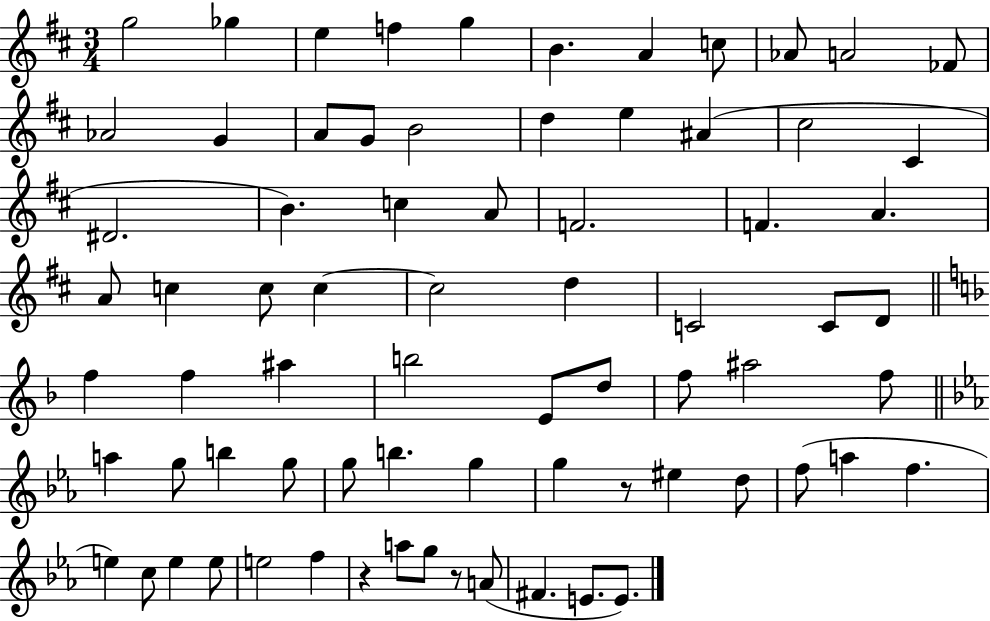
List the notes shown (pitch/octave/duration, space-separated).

G5/h Gb5/q E5/q F5/q G5/q B4/q. A4/q C5/e Ab4/e A4/h Fb4/e Ab4/h G4/q A4/e G4/e B4/h D5/q E5/q A#4/q C#5/h C#4/q D#4/h. B4/q. C5/q A4/e F4/h. F4/q. A4/q. A4/e C5/q C5/e C5/q C5/h D5/q C4/h C4/e D4/e F5/q F5/q A#5/q B5/h E4/e D5/e F5/e A#5/h F5/e A5/q G5/e B5/q G5/e G5/e B5/q. G5/q G5/q R/e E#5/q D5/e F5/e A5/q F5/q. E5/q C5/e E5/q E5/e E5/h F5/q R/q A5/e G5/e R/e A4/e F#4/q. E4/e. E4/e.